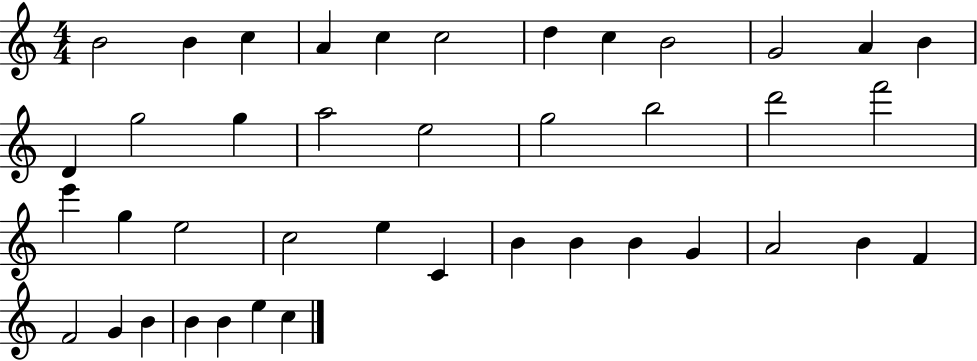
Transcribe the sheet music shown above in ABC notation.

X:1
T:
M:4/4
L:1/8
K:C
B4 B2 c2 | A2 c2 c4 | d2 c2 B4 | G4 A2 B2 |
D2 g4 g2 | a4 e4 | g4 b4 | d'4 f'4 |
e'2 g2 e4 | c4 e2 C2 | B2 B2 B2 G2 | A4 B2 F2 |
F4 G2 B2 | B2 B2 e2 c2 |]